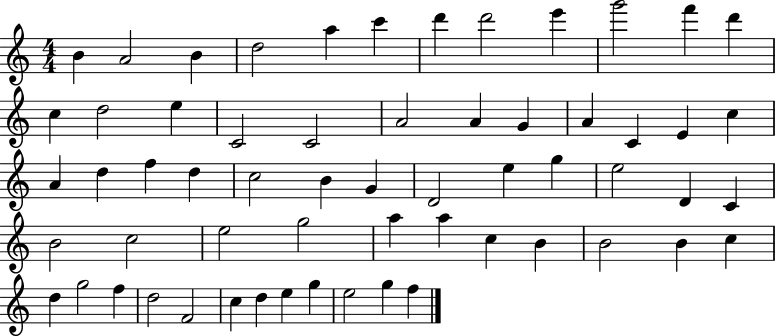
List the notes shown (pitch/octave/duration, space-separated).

B4/q A4/h B4/q D5/h A5/q C6/q D6/q D6/h E6/q G6/h F6/q D6/q C5/q D5/h E5/q C4/h C4/h A4/h A4/q G4/q A4/q C4/q E4/q C5/q A4/q D5/q F5/q D5/q C5/h B4/q G4/q D4/h E5/q G5/q E5/h D4/q C4/q B4/h C5/h E5/h G5/h A5/q A5/q C5/q B4/q B4/h B4/q C5/q D5/q G5/h F5/q D5/h F4/h C5/q D5/q E5/q G5/q E5/h G5/q F5/q